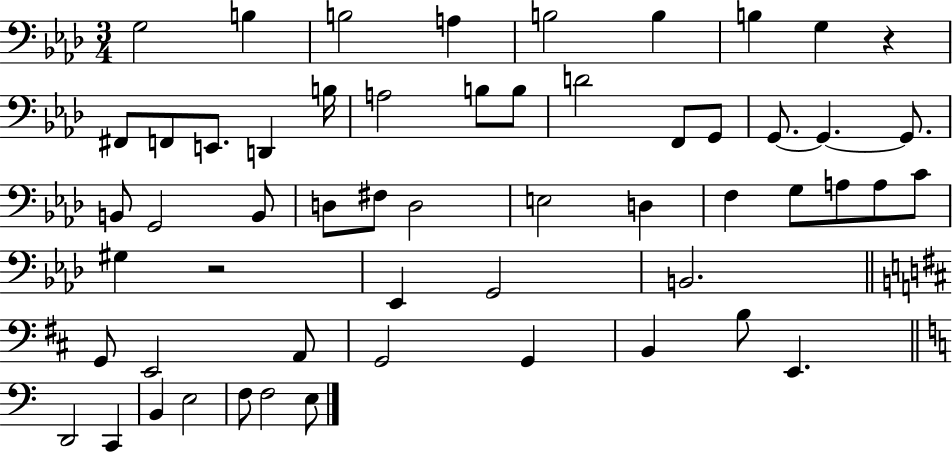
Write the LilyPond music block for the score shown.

{
  \clef bass
  \numericTimeSignature
  \time 3/4
  \key aes \major
  g2 b4 | b2 a4 | b2 b4 | b4 g4 r4 | \break fis,8 f,8 e,8. d,4 b16 | a2 b8 b8 | d'2 f,8 g,8 | g,8.~ g,4.~ g,8. | \break b,8 g,2 b,8 | d8 fis8 d2 | e2 d4 | f4 g8 a8 a8 c'8 | \break gis4 r2 | ees,4 g,2 | b,2. | \bar "||" \break \key b \minor g,8 e,2 a,8 | g,2 g,4 | b,4 b8 e,4. | \bar "||" \break \key c \major d,2 c,4 | b,4 e2 | f8 f2 e8 | \bar "|."
}